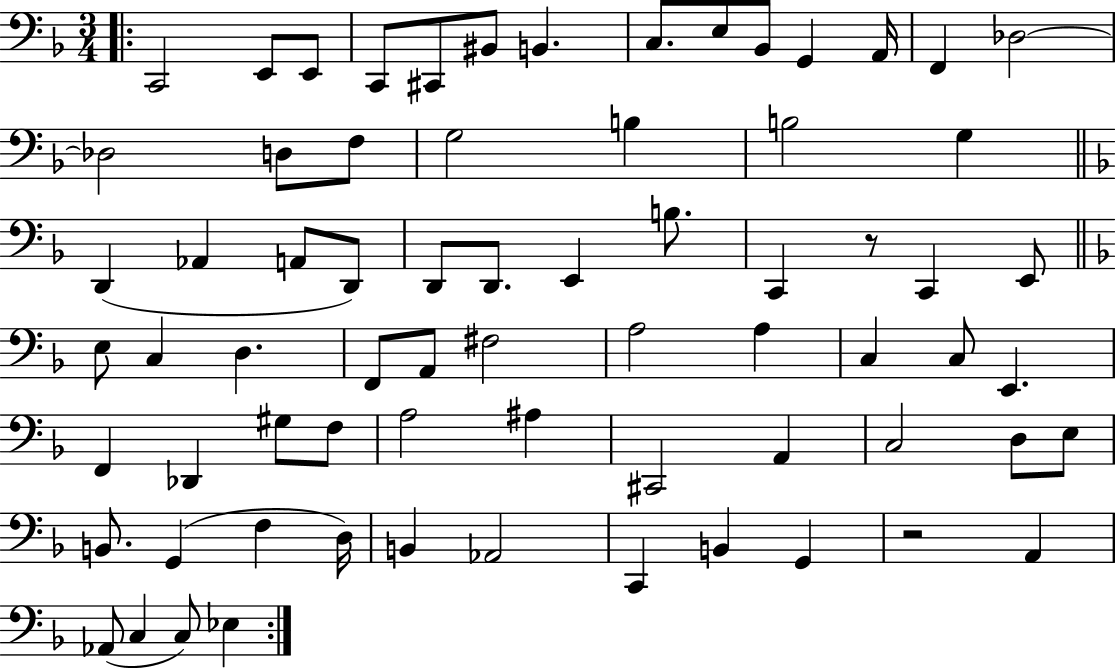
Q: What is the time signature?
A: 3/4